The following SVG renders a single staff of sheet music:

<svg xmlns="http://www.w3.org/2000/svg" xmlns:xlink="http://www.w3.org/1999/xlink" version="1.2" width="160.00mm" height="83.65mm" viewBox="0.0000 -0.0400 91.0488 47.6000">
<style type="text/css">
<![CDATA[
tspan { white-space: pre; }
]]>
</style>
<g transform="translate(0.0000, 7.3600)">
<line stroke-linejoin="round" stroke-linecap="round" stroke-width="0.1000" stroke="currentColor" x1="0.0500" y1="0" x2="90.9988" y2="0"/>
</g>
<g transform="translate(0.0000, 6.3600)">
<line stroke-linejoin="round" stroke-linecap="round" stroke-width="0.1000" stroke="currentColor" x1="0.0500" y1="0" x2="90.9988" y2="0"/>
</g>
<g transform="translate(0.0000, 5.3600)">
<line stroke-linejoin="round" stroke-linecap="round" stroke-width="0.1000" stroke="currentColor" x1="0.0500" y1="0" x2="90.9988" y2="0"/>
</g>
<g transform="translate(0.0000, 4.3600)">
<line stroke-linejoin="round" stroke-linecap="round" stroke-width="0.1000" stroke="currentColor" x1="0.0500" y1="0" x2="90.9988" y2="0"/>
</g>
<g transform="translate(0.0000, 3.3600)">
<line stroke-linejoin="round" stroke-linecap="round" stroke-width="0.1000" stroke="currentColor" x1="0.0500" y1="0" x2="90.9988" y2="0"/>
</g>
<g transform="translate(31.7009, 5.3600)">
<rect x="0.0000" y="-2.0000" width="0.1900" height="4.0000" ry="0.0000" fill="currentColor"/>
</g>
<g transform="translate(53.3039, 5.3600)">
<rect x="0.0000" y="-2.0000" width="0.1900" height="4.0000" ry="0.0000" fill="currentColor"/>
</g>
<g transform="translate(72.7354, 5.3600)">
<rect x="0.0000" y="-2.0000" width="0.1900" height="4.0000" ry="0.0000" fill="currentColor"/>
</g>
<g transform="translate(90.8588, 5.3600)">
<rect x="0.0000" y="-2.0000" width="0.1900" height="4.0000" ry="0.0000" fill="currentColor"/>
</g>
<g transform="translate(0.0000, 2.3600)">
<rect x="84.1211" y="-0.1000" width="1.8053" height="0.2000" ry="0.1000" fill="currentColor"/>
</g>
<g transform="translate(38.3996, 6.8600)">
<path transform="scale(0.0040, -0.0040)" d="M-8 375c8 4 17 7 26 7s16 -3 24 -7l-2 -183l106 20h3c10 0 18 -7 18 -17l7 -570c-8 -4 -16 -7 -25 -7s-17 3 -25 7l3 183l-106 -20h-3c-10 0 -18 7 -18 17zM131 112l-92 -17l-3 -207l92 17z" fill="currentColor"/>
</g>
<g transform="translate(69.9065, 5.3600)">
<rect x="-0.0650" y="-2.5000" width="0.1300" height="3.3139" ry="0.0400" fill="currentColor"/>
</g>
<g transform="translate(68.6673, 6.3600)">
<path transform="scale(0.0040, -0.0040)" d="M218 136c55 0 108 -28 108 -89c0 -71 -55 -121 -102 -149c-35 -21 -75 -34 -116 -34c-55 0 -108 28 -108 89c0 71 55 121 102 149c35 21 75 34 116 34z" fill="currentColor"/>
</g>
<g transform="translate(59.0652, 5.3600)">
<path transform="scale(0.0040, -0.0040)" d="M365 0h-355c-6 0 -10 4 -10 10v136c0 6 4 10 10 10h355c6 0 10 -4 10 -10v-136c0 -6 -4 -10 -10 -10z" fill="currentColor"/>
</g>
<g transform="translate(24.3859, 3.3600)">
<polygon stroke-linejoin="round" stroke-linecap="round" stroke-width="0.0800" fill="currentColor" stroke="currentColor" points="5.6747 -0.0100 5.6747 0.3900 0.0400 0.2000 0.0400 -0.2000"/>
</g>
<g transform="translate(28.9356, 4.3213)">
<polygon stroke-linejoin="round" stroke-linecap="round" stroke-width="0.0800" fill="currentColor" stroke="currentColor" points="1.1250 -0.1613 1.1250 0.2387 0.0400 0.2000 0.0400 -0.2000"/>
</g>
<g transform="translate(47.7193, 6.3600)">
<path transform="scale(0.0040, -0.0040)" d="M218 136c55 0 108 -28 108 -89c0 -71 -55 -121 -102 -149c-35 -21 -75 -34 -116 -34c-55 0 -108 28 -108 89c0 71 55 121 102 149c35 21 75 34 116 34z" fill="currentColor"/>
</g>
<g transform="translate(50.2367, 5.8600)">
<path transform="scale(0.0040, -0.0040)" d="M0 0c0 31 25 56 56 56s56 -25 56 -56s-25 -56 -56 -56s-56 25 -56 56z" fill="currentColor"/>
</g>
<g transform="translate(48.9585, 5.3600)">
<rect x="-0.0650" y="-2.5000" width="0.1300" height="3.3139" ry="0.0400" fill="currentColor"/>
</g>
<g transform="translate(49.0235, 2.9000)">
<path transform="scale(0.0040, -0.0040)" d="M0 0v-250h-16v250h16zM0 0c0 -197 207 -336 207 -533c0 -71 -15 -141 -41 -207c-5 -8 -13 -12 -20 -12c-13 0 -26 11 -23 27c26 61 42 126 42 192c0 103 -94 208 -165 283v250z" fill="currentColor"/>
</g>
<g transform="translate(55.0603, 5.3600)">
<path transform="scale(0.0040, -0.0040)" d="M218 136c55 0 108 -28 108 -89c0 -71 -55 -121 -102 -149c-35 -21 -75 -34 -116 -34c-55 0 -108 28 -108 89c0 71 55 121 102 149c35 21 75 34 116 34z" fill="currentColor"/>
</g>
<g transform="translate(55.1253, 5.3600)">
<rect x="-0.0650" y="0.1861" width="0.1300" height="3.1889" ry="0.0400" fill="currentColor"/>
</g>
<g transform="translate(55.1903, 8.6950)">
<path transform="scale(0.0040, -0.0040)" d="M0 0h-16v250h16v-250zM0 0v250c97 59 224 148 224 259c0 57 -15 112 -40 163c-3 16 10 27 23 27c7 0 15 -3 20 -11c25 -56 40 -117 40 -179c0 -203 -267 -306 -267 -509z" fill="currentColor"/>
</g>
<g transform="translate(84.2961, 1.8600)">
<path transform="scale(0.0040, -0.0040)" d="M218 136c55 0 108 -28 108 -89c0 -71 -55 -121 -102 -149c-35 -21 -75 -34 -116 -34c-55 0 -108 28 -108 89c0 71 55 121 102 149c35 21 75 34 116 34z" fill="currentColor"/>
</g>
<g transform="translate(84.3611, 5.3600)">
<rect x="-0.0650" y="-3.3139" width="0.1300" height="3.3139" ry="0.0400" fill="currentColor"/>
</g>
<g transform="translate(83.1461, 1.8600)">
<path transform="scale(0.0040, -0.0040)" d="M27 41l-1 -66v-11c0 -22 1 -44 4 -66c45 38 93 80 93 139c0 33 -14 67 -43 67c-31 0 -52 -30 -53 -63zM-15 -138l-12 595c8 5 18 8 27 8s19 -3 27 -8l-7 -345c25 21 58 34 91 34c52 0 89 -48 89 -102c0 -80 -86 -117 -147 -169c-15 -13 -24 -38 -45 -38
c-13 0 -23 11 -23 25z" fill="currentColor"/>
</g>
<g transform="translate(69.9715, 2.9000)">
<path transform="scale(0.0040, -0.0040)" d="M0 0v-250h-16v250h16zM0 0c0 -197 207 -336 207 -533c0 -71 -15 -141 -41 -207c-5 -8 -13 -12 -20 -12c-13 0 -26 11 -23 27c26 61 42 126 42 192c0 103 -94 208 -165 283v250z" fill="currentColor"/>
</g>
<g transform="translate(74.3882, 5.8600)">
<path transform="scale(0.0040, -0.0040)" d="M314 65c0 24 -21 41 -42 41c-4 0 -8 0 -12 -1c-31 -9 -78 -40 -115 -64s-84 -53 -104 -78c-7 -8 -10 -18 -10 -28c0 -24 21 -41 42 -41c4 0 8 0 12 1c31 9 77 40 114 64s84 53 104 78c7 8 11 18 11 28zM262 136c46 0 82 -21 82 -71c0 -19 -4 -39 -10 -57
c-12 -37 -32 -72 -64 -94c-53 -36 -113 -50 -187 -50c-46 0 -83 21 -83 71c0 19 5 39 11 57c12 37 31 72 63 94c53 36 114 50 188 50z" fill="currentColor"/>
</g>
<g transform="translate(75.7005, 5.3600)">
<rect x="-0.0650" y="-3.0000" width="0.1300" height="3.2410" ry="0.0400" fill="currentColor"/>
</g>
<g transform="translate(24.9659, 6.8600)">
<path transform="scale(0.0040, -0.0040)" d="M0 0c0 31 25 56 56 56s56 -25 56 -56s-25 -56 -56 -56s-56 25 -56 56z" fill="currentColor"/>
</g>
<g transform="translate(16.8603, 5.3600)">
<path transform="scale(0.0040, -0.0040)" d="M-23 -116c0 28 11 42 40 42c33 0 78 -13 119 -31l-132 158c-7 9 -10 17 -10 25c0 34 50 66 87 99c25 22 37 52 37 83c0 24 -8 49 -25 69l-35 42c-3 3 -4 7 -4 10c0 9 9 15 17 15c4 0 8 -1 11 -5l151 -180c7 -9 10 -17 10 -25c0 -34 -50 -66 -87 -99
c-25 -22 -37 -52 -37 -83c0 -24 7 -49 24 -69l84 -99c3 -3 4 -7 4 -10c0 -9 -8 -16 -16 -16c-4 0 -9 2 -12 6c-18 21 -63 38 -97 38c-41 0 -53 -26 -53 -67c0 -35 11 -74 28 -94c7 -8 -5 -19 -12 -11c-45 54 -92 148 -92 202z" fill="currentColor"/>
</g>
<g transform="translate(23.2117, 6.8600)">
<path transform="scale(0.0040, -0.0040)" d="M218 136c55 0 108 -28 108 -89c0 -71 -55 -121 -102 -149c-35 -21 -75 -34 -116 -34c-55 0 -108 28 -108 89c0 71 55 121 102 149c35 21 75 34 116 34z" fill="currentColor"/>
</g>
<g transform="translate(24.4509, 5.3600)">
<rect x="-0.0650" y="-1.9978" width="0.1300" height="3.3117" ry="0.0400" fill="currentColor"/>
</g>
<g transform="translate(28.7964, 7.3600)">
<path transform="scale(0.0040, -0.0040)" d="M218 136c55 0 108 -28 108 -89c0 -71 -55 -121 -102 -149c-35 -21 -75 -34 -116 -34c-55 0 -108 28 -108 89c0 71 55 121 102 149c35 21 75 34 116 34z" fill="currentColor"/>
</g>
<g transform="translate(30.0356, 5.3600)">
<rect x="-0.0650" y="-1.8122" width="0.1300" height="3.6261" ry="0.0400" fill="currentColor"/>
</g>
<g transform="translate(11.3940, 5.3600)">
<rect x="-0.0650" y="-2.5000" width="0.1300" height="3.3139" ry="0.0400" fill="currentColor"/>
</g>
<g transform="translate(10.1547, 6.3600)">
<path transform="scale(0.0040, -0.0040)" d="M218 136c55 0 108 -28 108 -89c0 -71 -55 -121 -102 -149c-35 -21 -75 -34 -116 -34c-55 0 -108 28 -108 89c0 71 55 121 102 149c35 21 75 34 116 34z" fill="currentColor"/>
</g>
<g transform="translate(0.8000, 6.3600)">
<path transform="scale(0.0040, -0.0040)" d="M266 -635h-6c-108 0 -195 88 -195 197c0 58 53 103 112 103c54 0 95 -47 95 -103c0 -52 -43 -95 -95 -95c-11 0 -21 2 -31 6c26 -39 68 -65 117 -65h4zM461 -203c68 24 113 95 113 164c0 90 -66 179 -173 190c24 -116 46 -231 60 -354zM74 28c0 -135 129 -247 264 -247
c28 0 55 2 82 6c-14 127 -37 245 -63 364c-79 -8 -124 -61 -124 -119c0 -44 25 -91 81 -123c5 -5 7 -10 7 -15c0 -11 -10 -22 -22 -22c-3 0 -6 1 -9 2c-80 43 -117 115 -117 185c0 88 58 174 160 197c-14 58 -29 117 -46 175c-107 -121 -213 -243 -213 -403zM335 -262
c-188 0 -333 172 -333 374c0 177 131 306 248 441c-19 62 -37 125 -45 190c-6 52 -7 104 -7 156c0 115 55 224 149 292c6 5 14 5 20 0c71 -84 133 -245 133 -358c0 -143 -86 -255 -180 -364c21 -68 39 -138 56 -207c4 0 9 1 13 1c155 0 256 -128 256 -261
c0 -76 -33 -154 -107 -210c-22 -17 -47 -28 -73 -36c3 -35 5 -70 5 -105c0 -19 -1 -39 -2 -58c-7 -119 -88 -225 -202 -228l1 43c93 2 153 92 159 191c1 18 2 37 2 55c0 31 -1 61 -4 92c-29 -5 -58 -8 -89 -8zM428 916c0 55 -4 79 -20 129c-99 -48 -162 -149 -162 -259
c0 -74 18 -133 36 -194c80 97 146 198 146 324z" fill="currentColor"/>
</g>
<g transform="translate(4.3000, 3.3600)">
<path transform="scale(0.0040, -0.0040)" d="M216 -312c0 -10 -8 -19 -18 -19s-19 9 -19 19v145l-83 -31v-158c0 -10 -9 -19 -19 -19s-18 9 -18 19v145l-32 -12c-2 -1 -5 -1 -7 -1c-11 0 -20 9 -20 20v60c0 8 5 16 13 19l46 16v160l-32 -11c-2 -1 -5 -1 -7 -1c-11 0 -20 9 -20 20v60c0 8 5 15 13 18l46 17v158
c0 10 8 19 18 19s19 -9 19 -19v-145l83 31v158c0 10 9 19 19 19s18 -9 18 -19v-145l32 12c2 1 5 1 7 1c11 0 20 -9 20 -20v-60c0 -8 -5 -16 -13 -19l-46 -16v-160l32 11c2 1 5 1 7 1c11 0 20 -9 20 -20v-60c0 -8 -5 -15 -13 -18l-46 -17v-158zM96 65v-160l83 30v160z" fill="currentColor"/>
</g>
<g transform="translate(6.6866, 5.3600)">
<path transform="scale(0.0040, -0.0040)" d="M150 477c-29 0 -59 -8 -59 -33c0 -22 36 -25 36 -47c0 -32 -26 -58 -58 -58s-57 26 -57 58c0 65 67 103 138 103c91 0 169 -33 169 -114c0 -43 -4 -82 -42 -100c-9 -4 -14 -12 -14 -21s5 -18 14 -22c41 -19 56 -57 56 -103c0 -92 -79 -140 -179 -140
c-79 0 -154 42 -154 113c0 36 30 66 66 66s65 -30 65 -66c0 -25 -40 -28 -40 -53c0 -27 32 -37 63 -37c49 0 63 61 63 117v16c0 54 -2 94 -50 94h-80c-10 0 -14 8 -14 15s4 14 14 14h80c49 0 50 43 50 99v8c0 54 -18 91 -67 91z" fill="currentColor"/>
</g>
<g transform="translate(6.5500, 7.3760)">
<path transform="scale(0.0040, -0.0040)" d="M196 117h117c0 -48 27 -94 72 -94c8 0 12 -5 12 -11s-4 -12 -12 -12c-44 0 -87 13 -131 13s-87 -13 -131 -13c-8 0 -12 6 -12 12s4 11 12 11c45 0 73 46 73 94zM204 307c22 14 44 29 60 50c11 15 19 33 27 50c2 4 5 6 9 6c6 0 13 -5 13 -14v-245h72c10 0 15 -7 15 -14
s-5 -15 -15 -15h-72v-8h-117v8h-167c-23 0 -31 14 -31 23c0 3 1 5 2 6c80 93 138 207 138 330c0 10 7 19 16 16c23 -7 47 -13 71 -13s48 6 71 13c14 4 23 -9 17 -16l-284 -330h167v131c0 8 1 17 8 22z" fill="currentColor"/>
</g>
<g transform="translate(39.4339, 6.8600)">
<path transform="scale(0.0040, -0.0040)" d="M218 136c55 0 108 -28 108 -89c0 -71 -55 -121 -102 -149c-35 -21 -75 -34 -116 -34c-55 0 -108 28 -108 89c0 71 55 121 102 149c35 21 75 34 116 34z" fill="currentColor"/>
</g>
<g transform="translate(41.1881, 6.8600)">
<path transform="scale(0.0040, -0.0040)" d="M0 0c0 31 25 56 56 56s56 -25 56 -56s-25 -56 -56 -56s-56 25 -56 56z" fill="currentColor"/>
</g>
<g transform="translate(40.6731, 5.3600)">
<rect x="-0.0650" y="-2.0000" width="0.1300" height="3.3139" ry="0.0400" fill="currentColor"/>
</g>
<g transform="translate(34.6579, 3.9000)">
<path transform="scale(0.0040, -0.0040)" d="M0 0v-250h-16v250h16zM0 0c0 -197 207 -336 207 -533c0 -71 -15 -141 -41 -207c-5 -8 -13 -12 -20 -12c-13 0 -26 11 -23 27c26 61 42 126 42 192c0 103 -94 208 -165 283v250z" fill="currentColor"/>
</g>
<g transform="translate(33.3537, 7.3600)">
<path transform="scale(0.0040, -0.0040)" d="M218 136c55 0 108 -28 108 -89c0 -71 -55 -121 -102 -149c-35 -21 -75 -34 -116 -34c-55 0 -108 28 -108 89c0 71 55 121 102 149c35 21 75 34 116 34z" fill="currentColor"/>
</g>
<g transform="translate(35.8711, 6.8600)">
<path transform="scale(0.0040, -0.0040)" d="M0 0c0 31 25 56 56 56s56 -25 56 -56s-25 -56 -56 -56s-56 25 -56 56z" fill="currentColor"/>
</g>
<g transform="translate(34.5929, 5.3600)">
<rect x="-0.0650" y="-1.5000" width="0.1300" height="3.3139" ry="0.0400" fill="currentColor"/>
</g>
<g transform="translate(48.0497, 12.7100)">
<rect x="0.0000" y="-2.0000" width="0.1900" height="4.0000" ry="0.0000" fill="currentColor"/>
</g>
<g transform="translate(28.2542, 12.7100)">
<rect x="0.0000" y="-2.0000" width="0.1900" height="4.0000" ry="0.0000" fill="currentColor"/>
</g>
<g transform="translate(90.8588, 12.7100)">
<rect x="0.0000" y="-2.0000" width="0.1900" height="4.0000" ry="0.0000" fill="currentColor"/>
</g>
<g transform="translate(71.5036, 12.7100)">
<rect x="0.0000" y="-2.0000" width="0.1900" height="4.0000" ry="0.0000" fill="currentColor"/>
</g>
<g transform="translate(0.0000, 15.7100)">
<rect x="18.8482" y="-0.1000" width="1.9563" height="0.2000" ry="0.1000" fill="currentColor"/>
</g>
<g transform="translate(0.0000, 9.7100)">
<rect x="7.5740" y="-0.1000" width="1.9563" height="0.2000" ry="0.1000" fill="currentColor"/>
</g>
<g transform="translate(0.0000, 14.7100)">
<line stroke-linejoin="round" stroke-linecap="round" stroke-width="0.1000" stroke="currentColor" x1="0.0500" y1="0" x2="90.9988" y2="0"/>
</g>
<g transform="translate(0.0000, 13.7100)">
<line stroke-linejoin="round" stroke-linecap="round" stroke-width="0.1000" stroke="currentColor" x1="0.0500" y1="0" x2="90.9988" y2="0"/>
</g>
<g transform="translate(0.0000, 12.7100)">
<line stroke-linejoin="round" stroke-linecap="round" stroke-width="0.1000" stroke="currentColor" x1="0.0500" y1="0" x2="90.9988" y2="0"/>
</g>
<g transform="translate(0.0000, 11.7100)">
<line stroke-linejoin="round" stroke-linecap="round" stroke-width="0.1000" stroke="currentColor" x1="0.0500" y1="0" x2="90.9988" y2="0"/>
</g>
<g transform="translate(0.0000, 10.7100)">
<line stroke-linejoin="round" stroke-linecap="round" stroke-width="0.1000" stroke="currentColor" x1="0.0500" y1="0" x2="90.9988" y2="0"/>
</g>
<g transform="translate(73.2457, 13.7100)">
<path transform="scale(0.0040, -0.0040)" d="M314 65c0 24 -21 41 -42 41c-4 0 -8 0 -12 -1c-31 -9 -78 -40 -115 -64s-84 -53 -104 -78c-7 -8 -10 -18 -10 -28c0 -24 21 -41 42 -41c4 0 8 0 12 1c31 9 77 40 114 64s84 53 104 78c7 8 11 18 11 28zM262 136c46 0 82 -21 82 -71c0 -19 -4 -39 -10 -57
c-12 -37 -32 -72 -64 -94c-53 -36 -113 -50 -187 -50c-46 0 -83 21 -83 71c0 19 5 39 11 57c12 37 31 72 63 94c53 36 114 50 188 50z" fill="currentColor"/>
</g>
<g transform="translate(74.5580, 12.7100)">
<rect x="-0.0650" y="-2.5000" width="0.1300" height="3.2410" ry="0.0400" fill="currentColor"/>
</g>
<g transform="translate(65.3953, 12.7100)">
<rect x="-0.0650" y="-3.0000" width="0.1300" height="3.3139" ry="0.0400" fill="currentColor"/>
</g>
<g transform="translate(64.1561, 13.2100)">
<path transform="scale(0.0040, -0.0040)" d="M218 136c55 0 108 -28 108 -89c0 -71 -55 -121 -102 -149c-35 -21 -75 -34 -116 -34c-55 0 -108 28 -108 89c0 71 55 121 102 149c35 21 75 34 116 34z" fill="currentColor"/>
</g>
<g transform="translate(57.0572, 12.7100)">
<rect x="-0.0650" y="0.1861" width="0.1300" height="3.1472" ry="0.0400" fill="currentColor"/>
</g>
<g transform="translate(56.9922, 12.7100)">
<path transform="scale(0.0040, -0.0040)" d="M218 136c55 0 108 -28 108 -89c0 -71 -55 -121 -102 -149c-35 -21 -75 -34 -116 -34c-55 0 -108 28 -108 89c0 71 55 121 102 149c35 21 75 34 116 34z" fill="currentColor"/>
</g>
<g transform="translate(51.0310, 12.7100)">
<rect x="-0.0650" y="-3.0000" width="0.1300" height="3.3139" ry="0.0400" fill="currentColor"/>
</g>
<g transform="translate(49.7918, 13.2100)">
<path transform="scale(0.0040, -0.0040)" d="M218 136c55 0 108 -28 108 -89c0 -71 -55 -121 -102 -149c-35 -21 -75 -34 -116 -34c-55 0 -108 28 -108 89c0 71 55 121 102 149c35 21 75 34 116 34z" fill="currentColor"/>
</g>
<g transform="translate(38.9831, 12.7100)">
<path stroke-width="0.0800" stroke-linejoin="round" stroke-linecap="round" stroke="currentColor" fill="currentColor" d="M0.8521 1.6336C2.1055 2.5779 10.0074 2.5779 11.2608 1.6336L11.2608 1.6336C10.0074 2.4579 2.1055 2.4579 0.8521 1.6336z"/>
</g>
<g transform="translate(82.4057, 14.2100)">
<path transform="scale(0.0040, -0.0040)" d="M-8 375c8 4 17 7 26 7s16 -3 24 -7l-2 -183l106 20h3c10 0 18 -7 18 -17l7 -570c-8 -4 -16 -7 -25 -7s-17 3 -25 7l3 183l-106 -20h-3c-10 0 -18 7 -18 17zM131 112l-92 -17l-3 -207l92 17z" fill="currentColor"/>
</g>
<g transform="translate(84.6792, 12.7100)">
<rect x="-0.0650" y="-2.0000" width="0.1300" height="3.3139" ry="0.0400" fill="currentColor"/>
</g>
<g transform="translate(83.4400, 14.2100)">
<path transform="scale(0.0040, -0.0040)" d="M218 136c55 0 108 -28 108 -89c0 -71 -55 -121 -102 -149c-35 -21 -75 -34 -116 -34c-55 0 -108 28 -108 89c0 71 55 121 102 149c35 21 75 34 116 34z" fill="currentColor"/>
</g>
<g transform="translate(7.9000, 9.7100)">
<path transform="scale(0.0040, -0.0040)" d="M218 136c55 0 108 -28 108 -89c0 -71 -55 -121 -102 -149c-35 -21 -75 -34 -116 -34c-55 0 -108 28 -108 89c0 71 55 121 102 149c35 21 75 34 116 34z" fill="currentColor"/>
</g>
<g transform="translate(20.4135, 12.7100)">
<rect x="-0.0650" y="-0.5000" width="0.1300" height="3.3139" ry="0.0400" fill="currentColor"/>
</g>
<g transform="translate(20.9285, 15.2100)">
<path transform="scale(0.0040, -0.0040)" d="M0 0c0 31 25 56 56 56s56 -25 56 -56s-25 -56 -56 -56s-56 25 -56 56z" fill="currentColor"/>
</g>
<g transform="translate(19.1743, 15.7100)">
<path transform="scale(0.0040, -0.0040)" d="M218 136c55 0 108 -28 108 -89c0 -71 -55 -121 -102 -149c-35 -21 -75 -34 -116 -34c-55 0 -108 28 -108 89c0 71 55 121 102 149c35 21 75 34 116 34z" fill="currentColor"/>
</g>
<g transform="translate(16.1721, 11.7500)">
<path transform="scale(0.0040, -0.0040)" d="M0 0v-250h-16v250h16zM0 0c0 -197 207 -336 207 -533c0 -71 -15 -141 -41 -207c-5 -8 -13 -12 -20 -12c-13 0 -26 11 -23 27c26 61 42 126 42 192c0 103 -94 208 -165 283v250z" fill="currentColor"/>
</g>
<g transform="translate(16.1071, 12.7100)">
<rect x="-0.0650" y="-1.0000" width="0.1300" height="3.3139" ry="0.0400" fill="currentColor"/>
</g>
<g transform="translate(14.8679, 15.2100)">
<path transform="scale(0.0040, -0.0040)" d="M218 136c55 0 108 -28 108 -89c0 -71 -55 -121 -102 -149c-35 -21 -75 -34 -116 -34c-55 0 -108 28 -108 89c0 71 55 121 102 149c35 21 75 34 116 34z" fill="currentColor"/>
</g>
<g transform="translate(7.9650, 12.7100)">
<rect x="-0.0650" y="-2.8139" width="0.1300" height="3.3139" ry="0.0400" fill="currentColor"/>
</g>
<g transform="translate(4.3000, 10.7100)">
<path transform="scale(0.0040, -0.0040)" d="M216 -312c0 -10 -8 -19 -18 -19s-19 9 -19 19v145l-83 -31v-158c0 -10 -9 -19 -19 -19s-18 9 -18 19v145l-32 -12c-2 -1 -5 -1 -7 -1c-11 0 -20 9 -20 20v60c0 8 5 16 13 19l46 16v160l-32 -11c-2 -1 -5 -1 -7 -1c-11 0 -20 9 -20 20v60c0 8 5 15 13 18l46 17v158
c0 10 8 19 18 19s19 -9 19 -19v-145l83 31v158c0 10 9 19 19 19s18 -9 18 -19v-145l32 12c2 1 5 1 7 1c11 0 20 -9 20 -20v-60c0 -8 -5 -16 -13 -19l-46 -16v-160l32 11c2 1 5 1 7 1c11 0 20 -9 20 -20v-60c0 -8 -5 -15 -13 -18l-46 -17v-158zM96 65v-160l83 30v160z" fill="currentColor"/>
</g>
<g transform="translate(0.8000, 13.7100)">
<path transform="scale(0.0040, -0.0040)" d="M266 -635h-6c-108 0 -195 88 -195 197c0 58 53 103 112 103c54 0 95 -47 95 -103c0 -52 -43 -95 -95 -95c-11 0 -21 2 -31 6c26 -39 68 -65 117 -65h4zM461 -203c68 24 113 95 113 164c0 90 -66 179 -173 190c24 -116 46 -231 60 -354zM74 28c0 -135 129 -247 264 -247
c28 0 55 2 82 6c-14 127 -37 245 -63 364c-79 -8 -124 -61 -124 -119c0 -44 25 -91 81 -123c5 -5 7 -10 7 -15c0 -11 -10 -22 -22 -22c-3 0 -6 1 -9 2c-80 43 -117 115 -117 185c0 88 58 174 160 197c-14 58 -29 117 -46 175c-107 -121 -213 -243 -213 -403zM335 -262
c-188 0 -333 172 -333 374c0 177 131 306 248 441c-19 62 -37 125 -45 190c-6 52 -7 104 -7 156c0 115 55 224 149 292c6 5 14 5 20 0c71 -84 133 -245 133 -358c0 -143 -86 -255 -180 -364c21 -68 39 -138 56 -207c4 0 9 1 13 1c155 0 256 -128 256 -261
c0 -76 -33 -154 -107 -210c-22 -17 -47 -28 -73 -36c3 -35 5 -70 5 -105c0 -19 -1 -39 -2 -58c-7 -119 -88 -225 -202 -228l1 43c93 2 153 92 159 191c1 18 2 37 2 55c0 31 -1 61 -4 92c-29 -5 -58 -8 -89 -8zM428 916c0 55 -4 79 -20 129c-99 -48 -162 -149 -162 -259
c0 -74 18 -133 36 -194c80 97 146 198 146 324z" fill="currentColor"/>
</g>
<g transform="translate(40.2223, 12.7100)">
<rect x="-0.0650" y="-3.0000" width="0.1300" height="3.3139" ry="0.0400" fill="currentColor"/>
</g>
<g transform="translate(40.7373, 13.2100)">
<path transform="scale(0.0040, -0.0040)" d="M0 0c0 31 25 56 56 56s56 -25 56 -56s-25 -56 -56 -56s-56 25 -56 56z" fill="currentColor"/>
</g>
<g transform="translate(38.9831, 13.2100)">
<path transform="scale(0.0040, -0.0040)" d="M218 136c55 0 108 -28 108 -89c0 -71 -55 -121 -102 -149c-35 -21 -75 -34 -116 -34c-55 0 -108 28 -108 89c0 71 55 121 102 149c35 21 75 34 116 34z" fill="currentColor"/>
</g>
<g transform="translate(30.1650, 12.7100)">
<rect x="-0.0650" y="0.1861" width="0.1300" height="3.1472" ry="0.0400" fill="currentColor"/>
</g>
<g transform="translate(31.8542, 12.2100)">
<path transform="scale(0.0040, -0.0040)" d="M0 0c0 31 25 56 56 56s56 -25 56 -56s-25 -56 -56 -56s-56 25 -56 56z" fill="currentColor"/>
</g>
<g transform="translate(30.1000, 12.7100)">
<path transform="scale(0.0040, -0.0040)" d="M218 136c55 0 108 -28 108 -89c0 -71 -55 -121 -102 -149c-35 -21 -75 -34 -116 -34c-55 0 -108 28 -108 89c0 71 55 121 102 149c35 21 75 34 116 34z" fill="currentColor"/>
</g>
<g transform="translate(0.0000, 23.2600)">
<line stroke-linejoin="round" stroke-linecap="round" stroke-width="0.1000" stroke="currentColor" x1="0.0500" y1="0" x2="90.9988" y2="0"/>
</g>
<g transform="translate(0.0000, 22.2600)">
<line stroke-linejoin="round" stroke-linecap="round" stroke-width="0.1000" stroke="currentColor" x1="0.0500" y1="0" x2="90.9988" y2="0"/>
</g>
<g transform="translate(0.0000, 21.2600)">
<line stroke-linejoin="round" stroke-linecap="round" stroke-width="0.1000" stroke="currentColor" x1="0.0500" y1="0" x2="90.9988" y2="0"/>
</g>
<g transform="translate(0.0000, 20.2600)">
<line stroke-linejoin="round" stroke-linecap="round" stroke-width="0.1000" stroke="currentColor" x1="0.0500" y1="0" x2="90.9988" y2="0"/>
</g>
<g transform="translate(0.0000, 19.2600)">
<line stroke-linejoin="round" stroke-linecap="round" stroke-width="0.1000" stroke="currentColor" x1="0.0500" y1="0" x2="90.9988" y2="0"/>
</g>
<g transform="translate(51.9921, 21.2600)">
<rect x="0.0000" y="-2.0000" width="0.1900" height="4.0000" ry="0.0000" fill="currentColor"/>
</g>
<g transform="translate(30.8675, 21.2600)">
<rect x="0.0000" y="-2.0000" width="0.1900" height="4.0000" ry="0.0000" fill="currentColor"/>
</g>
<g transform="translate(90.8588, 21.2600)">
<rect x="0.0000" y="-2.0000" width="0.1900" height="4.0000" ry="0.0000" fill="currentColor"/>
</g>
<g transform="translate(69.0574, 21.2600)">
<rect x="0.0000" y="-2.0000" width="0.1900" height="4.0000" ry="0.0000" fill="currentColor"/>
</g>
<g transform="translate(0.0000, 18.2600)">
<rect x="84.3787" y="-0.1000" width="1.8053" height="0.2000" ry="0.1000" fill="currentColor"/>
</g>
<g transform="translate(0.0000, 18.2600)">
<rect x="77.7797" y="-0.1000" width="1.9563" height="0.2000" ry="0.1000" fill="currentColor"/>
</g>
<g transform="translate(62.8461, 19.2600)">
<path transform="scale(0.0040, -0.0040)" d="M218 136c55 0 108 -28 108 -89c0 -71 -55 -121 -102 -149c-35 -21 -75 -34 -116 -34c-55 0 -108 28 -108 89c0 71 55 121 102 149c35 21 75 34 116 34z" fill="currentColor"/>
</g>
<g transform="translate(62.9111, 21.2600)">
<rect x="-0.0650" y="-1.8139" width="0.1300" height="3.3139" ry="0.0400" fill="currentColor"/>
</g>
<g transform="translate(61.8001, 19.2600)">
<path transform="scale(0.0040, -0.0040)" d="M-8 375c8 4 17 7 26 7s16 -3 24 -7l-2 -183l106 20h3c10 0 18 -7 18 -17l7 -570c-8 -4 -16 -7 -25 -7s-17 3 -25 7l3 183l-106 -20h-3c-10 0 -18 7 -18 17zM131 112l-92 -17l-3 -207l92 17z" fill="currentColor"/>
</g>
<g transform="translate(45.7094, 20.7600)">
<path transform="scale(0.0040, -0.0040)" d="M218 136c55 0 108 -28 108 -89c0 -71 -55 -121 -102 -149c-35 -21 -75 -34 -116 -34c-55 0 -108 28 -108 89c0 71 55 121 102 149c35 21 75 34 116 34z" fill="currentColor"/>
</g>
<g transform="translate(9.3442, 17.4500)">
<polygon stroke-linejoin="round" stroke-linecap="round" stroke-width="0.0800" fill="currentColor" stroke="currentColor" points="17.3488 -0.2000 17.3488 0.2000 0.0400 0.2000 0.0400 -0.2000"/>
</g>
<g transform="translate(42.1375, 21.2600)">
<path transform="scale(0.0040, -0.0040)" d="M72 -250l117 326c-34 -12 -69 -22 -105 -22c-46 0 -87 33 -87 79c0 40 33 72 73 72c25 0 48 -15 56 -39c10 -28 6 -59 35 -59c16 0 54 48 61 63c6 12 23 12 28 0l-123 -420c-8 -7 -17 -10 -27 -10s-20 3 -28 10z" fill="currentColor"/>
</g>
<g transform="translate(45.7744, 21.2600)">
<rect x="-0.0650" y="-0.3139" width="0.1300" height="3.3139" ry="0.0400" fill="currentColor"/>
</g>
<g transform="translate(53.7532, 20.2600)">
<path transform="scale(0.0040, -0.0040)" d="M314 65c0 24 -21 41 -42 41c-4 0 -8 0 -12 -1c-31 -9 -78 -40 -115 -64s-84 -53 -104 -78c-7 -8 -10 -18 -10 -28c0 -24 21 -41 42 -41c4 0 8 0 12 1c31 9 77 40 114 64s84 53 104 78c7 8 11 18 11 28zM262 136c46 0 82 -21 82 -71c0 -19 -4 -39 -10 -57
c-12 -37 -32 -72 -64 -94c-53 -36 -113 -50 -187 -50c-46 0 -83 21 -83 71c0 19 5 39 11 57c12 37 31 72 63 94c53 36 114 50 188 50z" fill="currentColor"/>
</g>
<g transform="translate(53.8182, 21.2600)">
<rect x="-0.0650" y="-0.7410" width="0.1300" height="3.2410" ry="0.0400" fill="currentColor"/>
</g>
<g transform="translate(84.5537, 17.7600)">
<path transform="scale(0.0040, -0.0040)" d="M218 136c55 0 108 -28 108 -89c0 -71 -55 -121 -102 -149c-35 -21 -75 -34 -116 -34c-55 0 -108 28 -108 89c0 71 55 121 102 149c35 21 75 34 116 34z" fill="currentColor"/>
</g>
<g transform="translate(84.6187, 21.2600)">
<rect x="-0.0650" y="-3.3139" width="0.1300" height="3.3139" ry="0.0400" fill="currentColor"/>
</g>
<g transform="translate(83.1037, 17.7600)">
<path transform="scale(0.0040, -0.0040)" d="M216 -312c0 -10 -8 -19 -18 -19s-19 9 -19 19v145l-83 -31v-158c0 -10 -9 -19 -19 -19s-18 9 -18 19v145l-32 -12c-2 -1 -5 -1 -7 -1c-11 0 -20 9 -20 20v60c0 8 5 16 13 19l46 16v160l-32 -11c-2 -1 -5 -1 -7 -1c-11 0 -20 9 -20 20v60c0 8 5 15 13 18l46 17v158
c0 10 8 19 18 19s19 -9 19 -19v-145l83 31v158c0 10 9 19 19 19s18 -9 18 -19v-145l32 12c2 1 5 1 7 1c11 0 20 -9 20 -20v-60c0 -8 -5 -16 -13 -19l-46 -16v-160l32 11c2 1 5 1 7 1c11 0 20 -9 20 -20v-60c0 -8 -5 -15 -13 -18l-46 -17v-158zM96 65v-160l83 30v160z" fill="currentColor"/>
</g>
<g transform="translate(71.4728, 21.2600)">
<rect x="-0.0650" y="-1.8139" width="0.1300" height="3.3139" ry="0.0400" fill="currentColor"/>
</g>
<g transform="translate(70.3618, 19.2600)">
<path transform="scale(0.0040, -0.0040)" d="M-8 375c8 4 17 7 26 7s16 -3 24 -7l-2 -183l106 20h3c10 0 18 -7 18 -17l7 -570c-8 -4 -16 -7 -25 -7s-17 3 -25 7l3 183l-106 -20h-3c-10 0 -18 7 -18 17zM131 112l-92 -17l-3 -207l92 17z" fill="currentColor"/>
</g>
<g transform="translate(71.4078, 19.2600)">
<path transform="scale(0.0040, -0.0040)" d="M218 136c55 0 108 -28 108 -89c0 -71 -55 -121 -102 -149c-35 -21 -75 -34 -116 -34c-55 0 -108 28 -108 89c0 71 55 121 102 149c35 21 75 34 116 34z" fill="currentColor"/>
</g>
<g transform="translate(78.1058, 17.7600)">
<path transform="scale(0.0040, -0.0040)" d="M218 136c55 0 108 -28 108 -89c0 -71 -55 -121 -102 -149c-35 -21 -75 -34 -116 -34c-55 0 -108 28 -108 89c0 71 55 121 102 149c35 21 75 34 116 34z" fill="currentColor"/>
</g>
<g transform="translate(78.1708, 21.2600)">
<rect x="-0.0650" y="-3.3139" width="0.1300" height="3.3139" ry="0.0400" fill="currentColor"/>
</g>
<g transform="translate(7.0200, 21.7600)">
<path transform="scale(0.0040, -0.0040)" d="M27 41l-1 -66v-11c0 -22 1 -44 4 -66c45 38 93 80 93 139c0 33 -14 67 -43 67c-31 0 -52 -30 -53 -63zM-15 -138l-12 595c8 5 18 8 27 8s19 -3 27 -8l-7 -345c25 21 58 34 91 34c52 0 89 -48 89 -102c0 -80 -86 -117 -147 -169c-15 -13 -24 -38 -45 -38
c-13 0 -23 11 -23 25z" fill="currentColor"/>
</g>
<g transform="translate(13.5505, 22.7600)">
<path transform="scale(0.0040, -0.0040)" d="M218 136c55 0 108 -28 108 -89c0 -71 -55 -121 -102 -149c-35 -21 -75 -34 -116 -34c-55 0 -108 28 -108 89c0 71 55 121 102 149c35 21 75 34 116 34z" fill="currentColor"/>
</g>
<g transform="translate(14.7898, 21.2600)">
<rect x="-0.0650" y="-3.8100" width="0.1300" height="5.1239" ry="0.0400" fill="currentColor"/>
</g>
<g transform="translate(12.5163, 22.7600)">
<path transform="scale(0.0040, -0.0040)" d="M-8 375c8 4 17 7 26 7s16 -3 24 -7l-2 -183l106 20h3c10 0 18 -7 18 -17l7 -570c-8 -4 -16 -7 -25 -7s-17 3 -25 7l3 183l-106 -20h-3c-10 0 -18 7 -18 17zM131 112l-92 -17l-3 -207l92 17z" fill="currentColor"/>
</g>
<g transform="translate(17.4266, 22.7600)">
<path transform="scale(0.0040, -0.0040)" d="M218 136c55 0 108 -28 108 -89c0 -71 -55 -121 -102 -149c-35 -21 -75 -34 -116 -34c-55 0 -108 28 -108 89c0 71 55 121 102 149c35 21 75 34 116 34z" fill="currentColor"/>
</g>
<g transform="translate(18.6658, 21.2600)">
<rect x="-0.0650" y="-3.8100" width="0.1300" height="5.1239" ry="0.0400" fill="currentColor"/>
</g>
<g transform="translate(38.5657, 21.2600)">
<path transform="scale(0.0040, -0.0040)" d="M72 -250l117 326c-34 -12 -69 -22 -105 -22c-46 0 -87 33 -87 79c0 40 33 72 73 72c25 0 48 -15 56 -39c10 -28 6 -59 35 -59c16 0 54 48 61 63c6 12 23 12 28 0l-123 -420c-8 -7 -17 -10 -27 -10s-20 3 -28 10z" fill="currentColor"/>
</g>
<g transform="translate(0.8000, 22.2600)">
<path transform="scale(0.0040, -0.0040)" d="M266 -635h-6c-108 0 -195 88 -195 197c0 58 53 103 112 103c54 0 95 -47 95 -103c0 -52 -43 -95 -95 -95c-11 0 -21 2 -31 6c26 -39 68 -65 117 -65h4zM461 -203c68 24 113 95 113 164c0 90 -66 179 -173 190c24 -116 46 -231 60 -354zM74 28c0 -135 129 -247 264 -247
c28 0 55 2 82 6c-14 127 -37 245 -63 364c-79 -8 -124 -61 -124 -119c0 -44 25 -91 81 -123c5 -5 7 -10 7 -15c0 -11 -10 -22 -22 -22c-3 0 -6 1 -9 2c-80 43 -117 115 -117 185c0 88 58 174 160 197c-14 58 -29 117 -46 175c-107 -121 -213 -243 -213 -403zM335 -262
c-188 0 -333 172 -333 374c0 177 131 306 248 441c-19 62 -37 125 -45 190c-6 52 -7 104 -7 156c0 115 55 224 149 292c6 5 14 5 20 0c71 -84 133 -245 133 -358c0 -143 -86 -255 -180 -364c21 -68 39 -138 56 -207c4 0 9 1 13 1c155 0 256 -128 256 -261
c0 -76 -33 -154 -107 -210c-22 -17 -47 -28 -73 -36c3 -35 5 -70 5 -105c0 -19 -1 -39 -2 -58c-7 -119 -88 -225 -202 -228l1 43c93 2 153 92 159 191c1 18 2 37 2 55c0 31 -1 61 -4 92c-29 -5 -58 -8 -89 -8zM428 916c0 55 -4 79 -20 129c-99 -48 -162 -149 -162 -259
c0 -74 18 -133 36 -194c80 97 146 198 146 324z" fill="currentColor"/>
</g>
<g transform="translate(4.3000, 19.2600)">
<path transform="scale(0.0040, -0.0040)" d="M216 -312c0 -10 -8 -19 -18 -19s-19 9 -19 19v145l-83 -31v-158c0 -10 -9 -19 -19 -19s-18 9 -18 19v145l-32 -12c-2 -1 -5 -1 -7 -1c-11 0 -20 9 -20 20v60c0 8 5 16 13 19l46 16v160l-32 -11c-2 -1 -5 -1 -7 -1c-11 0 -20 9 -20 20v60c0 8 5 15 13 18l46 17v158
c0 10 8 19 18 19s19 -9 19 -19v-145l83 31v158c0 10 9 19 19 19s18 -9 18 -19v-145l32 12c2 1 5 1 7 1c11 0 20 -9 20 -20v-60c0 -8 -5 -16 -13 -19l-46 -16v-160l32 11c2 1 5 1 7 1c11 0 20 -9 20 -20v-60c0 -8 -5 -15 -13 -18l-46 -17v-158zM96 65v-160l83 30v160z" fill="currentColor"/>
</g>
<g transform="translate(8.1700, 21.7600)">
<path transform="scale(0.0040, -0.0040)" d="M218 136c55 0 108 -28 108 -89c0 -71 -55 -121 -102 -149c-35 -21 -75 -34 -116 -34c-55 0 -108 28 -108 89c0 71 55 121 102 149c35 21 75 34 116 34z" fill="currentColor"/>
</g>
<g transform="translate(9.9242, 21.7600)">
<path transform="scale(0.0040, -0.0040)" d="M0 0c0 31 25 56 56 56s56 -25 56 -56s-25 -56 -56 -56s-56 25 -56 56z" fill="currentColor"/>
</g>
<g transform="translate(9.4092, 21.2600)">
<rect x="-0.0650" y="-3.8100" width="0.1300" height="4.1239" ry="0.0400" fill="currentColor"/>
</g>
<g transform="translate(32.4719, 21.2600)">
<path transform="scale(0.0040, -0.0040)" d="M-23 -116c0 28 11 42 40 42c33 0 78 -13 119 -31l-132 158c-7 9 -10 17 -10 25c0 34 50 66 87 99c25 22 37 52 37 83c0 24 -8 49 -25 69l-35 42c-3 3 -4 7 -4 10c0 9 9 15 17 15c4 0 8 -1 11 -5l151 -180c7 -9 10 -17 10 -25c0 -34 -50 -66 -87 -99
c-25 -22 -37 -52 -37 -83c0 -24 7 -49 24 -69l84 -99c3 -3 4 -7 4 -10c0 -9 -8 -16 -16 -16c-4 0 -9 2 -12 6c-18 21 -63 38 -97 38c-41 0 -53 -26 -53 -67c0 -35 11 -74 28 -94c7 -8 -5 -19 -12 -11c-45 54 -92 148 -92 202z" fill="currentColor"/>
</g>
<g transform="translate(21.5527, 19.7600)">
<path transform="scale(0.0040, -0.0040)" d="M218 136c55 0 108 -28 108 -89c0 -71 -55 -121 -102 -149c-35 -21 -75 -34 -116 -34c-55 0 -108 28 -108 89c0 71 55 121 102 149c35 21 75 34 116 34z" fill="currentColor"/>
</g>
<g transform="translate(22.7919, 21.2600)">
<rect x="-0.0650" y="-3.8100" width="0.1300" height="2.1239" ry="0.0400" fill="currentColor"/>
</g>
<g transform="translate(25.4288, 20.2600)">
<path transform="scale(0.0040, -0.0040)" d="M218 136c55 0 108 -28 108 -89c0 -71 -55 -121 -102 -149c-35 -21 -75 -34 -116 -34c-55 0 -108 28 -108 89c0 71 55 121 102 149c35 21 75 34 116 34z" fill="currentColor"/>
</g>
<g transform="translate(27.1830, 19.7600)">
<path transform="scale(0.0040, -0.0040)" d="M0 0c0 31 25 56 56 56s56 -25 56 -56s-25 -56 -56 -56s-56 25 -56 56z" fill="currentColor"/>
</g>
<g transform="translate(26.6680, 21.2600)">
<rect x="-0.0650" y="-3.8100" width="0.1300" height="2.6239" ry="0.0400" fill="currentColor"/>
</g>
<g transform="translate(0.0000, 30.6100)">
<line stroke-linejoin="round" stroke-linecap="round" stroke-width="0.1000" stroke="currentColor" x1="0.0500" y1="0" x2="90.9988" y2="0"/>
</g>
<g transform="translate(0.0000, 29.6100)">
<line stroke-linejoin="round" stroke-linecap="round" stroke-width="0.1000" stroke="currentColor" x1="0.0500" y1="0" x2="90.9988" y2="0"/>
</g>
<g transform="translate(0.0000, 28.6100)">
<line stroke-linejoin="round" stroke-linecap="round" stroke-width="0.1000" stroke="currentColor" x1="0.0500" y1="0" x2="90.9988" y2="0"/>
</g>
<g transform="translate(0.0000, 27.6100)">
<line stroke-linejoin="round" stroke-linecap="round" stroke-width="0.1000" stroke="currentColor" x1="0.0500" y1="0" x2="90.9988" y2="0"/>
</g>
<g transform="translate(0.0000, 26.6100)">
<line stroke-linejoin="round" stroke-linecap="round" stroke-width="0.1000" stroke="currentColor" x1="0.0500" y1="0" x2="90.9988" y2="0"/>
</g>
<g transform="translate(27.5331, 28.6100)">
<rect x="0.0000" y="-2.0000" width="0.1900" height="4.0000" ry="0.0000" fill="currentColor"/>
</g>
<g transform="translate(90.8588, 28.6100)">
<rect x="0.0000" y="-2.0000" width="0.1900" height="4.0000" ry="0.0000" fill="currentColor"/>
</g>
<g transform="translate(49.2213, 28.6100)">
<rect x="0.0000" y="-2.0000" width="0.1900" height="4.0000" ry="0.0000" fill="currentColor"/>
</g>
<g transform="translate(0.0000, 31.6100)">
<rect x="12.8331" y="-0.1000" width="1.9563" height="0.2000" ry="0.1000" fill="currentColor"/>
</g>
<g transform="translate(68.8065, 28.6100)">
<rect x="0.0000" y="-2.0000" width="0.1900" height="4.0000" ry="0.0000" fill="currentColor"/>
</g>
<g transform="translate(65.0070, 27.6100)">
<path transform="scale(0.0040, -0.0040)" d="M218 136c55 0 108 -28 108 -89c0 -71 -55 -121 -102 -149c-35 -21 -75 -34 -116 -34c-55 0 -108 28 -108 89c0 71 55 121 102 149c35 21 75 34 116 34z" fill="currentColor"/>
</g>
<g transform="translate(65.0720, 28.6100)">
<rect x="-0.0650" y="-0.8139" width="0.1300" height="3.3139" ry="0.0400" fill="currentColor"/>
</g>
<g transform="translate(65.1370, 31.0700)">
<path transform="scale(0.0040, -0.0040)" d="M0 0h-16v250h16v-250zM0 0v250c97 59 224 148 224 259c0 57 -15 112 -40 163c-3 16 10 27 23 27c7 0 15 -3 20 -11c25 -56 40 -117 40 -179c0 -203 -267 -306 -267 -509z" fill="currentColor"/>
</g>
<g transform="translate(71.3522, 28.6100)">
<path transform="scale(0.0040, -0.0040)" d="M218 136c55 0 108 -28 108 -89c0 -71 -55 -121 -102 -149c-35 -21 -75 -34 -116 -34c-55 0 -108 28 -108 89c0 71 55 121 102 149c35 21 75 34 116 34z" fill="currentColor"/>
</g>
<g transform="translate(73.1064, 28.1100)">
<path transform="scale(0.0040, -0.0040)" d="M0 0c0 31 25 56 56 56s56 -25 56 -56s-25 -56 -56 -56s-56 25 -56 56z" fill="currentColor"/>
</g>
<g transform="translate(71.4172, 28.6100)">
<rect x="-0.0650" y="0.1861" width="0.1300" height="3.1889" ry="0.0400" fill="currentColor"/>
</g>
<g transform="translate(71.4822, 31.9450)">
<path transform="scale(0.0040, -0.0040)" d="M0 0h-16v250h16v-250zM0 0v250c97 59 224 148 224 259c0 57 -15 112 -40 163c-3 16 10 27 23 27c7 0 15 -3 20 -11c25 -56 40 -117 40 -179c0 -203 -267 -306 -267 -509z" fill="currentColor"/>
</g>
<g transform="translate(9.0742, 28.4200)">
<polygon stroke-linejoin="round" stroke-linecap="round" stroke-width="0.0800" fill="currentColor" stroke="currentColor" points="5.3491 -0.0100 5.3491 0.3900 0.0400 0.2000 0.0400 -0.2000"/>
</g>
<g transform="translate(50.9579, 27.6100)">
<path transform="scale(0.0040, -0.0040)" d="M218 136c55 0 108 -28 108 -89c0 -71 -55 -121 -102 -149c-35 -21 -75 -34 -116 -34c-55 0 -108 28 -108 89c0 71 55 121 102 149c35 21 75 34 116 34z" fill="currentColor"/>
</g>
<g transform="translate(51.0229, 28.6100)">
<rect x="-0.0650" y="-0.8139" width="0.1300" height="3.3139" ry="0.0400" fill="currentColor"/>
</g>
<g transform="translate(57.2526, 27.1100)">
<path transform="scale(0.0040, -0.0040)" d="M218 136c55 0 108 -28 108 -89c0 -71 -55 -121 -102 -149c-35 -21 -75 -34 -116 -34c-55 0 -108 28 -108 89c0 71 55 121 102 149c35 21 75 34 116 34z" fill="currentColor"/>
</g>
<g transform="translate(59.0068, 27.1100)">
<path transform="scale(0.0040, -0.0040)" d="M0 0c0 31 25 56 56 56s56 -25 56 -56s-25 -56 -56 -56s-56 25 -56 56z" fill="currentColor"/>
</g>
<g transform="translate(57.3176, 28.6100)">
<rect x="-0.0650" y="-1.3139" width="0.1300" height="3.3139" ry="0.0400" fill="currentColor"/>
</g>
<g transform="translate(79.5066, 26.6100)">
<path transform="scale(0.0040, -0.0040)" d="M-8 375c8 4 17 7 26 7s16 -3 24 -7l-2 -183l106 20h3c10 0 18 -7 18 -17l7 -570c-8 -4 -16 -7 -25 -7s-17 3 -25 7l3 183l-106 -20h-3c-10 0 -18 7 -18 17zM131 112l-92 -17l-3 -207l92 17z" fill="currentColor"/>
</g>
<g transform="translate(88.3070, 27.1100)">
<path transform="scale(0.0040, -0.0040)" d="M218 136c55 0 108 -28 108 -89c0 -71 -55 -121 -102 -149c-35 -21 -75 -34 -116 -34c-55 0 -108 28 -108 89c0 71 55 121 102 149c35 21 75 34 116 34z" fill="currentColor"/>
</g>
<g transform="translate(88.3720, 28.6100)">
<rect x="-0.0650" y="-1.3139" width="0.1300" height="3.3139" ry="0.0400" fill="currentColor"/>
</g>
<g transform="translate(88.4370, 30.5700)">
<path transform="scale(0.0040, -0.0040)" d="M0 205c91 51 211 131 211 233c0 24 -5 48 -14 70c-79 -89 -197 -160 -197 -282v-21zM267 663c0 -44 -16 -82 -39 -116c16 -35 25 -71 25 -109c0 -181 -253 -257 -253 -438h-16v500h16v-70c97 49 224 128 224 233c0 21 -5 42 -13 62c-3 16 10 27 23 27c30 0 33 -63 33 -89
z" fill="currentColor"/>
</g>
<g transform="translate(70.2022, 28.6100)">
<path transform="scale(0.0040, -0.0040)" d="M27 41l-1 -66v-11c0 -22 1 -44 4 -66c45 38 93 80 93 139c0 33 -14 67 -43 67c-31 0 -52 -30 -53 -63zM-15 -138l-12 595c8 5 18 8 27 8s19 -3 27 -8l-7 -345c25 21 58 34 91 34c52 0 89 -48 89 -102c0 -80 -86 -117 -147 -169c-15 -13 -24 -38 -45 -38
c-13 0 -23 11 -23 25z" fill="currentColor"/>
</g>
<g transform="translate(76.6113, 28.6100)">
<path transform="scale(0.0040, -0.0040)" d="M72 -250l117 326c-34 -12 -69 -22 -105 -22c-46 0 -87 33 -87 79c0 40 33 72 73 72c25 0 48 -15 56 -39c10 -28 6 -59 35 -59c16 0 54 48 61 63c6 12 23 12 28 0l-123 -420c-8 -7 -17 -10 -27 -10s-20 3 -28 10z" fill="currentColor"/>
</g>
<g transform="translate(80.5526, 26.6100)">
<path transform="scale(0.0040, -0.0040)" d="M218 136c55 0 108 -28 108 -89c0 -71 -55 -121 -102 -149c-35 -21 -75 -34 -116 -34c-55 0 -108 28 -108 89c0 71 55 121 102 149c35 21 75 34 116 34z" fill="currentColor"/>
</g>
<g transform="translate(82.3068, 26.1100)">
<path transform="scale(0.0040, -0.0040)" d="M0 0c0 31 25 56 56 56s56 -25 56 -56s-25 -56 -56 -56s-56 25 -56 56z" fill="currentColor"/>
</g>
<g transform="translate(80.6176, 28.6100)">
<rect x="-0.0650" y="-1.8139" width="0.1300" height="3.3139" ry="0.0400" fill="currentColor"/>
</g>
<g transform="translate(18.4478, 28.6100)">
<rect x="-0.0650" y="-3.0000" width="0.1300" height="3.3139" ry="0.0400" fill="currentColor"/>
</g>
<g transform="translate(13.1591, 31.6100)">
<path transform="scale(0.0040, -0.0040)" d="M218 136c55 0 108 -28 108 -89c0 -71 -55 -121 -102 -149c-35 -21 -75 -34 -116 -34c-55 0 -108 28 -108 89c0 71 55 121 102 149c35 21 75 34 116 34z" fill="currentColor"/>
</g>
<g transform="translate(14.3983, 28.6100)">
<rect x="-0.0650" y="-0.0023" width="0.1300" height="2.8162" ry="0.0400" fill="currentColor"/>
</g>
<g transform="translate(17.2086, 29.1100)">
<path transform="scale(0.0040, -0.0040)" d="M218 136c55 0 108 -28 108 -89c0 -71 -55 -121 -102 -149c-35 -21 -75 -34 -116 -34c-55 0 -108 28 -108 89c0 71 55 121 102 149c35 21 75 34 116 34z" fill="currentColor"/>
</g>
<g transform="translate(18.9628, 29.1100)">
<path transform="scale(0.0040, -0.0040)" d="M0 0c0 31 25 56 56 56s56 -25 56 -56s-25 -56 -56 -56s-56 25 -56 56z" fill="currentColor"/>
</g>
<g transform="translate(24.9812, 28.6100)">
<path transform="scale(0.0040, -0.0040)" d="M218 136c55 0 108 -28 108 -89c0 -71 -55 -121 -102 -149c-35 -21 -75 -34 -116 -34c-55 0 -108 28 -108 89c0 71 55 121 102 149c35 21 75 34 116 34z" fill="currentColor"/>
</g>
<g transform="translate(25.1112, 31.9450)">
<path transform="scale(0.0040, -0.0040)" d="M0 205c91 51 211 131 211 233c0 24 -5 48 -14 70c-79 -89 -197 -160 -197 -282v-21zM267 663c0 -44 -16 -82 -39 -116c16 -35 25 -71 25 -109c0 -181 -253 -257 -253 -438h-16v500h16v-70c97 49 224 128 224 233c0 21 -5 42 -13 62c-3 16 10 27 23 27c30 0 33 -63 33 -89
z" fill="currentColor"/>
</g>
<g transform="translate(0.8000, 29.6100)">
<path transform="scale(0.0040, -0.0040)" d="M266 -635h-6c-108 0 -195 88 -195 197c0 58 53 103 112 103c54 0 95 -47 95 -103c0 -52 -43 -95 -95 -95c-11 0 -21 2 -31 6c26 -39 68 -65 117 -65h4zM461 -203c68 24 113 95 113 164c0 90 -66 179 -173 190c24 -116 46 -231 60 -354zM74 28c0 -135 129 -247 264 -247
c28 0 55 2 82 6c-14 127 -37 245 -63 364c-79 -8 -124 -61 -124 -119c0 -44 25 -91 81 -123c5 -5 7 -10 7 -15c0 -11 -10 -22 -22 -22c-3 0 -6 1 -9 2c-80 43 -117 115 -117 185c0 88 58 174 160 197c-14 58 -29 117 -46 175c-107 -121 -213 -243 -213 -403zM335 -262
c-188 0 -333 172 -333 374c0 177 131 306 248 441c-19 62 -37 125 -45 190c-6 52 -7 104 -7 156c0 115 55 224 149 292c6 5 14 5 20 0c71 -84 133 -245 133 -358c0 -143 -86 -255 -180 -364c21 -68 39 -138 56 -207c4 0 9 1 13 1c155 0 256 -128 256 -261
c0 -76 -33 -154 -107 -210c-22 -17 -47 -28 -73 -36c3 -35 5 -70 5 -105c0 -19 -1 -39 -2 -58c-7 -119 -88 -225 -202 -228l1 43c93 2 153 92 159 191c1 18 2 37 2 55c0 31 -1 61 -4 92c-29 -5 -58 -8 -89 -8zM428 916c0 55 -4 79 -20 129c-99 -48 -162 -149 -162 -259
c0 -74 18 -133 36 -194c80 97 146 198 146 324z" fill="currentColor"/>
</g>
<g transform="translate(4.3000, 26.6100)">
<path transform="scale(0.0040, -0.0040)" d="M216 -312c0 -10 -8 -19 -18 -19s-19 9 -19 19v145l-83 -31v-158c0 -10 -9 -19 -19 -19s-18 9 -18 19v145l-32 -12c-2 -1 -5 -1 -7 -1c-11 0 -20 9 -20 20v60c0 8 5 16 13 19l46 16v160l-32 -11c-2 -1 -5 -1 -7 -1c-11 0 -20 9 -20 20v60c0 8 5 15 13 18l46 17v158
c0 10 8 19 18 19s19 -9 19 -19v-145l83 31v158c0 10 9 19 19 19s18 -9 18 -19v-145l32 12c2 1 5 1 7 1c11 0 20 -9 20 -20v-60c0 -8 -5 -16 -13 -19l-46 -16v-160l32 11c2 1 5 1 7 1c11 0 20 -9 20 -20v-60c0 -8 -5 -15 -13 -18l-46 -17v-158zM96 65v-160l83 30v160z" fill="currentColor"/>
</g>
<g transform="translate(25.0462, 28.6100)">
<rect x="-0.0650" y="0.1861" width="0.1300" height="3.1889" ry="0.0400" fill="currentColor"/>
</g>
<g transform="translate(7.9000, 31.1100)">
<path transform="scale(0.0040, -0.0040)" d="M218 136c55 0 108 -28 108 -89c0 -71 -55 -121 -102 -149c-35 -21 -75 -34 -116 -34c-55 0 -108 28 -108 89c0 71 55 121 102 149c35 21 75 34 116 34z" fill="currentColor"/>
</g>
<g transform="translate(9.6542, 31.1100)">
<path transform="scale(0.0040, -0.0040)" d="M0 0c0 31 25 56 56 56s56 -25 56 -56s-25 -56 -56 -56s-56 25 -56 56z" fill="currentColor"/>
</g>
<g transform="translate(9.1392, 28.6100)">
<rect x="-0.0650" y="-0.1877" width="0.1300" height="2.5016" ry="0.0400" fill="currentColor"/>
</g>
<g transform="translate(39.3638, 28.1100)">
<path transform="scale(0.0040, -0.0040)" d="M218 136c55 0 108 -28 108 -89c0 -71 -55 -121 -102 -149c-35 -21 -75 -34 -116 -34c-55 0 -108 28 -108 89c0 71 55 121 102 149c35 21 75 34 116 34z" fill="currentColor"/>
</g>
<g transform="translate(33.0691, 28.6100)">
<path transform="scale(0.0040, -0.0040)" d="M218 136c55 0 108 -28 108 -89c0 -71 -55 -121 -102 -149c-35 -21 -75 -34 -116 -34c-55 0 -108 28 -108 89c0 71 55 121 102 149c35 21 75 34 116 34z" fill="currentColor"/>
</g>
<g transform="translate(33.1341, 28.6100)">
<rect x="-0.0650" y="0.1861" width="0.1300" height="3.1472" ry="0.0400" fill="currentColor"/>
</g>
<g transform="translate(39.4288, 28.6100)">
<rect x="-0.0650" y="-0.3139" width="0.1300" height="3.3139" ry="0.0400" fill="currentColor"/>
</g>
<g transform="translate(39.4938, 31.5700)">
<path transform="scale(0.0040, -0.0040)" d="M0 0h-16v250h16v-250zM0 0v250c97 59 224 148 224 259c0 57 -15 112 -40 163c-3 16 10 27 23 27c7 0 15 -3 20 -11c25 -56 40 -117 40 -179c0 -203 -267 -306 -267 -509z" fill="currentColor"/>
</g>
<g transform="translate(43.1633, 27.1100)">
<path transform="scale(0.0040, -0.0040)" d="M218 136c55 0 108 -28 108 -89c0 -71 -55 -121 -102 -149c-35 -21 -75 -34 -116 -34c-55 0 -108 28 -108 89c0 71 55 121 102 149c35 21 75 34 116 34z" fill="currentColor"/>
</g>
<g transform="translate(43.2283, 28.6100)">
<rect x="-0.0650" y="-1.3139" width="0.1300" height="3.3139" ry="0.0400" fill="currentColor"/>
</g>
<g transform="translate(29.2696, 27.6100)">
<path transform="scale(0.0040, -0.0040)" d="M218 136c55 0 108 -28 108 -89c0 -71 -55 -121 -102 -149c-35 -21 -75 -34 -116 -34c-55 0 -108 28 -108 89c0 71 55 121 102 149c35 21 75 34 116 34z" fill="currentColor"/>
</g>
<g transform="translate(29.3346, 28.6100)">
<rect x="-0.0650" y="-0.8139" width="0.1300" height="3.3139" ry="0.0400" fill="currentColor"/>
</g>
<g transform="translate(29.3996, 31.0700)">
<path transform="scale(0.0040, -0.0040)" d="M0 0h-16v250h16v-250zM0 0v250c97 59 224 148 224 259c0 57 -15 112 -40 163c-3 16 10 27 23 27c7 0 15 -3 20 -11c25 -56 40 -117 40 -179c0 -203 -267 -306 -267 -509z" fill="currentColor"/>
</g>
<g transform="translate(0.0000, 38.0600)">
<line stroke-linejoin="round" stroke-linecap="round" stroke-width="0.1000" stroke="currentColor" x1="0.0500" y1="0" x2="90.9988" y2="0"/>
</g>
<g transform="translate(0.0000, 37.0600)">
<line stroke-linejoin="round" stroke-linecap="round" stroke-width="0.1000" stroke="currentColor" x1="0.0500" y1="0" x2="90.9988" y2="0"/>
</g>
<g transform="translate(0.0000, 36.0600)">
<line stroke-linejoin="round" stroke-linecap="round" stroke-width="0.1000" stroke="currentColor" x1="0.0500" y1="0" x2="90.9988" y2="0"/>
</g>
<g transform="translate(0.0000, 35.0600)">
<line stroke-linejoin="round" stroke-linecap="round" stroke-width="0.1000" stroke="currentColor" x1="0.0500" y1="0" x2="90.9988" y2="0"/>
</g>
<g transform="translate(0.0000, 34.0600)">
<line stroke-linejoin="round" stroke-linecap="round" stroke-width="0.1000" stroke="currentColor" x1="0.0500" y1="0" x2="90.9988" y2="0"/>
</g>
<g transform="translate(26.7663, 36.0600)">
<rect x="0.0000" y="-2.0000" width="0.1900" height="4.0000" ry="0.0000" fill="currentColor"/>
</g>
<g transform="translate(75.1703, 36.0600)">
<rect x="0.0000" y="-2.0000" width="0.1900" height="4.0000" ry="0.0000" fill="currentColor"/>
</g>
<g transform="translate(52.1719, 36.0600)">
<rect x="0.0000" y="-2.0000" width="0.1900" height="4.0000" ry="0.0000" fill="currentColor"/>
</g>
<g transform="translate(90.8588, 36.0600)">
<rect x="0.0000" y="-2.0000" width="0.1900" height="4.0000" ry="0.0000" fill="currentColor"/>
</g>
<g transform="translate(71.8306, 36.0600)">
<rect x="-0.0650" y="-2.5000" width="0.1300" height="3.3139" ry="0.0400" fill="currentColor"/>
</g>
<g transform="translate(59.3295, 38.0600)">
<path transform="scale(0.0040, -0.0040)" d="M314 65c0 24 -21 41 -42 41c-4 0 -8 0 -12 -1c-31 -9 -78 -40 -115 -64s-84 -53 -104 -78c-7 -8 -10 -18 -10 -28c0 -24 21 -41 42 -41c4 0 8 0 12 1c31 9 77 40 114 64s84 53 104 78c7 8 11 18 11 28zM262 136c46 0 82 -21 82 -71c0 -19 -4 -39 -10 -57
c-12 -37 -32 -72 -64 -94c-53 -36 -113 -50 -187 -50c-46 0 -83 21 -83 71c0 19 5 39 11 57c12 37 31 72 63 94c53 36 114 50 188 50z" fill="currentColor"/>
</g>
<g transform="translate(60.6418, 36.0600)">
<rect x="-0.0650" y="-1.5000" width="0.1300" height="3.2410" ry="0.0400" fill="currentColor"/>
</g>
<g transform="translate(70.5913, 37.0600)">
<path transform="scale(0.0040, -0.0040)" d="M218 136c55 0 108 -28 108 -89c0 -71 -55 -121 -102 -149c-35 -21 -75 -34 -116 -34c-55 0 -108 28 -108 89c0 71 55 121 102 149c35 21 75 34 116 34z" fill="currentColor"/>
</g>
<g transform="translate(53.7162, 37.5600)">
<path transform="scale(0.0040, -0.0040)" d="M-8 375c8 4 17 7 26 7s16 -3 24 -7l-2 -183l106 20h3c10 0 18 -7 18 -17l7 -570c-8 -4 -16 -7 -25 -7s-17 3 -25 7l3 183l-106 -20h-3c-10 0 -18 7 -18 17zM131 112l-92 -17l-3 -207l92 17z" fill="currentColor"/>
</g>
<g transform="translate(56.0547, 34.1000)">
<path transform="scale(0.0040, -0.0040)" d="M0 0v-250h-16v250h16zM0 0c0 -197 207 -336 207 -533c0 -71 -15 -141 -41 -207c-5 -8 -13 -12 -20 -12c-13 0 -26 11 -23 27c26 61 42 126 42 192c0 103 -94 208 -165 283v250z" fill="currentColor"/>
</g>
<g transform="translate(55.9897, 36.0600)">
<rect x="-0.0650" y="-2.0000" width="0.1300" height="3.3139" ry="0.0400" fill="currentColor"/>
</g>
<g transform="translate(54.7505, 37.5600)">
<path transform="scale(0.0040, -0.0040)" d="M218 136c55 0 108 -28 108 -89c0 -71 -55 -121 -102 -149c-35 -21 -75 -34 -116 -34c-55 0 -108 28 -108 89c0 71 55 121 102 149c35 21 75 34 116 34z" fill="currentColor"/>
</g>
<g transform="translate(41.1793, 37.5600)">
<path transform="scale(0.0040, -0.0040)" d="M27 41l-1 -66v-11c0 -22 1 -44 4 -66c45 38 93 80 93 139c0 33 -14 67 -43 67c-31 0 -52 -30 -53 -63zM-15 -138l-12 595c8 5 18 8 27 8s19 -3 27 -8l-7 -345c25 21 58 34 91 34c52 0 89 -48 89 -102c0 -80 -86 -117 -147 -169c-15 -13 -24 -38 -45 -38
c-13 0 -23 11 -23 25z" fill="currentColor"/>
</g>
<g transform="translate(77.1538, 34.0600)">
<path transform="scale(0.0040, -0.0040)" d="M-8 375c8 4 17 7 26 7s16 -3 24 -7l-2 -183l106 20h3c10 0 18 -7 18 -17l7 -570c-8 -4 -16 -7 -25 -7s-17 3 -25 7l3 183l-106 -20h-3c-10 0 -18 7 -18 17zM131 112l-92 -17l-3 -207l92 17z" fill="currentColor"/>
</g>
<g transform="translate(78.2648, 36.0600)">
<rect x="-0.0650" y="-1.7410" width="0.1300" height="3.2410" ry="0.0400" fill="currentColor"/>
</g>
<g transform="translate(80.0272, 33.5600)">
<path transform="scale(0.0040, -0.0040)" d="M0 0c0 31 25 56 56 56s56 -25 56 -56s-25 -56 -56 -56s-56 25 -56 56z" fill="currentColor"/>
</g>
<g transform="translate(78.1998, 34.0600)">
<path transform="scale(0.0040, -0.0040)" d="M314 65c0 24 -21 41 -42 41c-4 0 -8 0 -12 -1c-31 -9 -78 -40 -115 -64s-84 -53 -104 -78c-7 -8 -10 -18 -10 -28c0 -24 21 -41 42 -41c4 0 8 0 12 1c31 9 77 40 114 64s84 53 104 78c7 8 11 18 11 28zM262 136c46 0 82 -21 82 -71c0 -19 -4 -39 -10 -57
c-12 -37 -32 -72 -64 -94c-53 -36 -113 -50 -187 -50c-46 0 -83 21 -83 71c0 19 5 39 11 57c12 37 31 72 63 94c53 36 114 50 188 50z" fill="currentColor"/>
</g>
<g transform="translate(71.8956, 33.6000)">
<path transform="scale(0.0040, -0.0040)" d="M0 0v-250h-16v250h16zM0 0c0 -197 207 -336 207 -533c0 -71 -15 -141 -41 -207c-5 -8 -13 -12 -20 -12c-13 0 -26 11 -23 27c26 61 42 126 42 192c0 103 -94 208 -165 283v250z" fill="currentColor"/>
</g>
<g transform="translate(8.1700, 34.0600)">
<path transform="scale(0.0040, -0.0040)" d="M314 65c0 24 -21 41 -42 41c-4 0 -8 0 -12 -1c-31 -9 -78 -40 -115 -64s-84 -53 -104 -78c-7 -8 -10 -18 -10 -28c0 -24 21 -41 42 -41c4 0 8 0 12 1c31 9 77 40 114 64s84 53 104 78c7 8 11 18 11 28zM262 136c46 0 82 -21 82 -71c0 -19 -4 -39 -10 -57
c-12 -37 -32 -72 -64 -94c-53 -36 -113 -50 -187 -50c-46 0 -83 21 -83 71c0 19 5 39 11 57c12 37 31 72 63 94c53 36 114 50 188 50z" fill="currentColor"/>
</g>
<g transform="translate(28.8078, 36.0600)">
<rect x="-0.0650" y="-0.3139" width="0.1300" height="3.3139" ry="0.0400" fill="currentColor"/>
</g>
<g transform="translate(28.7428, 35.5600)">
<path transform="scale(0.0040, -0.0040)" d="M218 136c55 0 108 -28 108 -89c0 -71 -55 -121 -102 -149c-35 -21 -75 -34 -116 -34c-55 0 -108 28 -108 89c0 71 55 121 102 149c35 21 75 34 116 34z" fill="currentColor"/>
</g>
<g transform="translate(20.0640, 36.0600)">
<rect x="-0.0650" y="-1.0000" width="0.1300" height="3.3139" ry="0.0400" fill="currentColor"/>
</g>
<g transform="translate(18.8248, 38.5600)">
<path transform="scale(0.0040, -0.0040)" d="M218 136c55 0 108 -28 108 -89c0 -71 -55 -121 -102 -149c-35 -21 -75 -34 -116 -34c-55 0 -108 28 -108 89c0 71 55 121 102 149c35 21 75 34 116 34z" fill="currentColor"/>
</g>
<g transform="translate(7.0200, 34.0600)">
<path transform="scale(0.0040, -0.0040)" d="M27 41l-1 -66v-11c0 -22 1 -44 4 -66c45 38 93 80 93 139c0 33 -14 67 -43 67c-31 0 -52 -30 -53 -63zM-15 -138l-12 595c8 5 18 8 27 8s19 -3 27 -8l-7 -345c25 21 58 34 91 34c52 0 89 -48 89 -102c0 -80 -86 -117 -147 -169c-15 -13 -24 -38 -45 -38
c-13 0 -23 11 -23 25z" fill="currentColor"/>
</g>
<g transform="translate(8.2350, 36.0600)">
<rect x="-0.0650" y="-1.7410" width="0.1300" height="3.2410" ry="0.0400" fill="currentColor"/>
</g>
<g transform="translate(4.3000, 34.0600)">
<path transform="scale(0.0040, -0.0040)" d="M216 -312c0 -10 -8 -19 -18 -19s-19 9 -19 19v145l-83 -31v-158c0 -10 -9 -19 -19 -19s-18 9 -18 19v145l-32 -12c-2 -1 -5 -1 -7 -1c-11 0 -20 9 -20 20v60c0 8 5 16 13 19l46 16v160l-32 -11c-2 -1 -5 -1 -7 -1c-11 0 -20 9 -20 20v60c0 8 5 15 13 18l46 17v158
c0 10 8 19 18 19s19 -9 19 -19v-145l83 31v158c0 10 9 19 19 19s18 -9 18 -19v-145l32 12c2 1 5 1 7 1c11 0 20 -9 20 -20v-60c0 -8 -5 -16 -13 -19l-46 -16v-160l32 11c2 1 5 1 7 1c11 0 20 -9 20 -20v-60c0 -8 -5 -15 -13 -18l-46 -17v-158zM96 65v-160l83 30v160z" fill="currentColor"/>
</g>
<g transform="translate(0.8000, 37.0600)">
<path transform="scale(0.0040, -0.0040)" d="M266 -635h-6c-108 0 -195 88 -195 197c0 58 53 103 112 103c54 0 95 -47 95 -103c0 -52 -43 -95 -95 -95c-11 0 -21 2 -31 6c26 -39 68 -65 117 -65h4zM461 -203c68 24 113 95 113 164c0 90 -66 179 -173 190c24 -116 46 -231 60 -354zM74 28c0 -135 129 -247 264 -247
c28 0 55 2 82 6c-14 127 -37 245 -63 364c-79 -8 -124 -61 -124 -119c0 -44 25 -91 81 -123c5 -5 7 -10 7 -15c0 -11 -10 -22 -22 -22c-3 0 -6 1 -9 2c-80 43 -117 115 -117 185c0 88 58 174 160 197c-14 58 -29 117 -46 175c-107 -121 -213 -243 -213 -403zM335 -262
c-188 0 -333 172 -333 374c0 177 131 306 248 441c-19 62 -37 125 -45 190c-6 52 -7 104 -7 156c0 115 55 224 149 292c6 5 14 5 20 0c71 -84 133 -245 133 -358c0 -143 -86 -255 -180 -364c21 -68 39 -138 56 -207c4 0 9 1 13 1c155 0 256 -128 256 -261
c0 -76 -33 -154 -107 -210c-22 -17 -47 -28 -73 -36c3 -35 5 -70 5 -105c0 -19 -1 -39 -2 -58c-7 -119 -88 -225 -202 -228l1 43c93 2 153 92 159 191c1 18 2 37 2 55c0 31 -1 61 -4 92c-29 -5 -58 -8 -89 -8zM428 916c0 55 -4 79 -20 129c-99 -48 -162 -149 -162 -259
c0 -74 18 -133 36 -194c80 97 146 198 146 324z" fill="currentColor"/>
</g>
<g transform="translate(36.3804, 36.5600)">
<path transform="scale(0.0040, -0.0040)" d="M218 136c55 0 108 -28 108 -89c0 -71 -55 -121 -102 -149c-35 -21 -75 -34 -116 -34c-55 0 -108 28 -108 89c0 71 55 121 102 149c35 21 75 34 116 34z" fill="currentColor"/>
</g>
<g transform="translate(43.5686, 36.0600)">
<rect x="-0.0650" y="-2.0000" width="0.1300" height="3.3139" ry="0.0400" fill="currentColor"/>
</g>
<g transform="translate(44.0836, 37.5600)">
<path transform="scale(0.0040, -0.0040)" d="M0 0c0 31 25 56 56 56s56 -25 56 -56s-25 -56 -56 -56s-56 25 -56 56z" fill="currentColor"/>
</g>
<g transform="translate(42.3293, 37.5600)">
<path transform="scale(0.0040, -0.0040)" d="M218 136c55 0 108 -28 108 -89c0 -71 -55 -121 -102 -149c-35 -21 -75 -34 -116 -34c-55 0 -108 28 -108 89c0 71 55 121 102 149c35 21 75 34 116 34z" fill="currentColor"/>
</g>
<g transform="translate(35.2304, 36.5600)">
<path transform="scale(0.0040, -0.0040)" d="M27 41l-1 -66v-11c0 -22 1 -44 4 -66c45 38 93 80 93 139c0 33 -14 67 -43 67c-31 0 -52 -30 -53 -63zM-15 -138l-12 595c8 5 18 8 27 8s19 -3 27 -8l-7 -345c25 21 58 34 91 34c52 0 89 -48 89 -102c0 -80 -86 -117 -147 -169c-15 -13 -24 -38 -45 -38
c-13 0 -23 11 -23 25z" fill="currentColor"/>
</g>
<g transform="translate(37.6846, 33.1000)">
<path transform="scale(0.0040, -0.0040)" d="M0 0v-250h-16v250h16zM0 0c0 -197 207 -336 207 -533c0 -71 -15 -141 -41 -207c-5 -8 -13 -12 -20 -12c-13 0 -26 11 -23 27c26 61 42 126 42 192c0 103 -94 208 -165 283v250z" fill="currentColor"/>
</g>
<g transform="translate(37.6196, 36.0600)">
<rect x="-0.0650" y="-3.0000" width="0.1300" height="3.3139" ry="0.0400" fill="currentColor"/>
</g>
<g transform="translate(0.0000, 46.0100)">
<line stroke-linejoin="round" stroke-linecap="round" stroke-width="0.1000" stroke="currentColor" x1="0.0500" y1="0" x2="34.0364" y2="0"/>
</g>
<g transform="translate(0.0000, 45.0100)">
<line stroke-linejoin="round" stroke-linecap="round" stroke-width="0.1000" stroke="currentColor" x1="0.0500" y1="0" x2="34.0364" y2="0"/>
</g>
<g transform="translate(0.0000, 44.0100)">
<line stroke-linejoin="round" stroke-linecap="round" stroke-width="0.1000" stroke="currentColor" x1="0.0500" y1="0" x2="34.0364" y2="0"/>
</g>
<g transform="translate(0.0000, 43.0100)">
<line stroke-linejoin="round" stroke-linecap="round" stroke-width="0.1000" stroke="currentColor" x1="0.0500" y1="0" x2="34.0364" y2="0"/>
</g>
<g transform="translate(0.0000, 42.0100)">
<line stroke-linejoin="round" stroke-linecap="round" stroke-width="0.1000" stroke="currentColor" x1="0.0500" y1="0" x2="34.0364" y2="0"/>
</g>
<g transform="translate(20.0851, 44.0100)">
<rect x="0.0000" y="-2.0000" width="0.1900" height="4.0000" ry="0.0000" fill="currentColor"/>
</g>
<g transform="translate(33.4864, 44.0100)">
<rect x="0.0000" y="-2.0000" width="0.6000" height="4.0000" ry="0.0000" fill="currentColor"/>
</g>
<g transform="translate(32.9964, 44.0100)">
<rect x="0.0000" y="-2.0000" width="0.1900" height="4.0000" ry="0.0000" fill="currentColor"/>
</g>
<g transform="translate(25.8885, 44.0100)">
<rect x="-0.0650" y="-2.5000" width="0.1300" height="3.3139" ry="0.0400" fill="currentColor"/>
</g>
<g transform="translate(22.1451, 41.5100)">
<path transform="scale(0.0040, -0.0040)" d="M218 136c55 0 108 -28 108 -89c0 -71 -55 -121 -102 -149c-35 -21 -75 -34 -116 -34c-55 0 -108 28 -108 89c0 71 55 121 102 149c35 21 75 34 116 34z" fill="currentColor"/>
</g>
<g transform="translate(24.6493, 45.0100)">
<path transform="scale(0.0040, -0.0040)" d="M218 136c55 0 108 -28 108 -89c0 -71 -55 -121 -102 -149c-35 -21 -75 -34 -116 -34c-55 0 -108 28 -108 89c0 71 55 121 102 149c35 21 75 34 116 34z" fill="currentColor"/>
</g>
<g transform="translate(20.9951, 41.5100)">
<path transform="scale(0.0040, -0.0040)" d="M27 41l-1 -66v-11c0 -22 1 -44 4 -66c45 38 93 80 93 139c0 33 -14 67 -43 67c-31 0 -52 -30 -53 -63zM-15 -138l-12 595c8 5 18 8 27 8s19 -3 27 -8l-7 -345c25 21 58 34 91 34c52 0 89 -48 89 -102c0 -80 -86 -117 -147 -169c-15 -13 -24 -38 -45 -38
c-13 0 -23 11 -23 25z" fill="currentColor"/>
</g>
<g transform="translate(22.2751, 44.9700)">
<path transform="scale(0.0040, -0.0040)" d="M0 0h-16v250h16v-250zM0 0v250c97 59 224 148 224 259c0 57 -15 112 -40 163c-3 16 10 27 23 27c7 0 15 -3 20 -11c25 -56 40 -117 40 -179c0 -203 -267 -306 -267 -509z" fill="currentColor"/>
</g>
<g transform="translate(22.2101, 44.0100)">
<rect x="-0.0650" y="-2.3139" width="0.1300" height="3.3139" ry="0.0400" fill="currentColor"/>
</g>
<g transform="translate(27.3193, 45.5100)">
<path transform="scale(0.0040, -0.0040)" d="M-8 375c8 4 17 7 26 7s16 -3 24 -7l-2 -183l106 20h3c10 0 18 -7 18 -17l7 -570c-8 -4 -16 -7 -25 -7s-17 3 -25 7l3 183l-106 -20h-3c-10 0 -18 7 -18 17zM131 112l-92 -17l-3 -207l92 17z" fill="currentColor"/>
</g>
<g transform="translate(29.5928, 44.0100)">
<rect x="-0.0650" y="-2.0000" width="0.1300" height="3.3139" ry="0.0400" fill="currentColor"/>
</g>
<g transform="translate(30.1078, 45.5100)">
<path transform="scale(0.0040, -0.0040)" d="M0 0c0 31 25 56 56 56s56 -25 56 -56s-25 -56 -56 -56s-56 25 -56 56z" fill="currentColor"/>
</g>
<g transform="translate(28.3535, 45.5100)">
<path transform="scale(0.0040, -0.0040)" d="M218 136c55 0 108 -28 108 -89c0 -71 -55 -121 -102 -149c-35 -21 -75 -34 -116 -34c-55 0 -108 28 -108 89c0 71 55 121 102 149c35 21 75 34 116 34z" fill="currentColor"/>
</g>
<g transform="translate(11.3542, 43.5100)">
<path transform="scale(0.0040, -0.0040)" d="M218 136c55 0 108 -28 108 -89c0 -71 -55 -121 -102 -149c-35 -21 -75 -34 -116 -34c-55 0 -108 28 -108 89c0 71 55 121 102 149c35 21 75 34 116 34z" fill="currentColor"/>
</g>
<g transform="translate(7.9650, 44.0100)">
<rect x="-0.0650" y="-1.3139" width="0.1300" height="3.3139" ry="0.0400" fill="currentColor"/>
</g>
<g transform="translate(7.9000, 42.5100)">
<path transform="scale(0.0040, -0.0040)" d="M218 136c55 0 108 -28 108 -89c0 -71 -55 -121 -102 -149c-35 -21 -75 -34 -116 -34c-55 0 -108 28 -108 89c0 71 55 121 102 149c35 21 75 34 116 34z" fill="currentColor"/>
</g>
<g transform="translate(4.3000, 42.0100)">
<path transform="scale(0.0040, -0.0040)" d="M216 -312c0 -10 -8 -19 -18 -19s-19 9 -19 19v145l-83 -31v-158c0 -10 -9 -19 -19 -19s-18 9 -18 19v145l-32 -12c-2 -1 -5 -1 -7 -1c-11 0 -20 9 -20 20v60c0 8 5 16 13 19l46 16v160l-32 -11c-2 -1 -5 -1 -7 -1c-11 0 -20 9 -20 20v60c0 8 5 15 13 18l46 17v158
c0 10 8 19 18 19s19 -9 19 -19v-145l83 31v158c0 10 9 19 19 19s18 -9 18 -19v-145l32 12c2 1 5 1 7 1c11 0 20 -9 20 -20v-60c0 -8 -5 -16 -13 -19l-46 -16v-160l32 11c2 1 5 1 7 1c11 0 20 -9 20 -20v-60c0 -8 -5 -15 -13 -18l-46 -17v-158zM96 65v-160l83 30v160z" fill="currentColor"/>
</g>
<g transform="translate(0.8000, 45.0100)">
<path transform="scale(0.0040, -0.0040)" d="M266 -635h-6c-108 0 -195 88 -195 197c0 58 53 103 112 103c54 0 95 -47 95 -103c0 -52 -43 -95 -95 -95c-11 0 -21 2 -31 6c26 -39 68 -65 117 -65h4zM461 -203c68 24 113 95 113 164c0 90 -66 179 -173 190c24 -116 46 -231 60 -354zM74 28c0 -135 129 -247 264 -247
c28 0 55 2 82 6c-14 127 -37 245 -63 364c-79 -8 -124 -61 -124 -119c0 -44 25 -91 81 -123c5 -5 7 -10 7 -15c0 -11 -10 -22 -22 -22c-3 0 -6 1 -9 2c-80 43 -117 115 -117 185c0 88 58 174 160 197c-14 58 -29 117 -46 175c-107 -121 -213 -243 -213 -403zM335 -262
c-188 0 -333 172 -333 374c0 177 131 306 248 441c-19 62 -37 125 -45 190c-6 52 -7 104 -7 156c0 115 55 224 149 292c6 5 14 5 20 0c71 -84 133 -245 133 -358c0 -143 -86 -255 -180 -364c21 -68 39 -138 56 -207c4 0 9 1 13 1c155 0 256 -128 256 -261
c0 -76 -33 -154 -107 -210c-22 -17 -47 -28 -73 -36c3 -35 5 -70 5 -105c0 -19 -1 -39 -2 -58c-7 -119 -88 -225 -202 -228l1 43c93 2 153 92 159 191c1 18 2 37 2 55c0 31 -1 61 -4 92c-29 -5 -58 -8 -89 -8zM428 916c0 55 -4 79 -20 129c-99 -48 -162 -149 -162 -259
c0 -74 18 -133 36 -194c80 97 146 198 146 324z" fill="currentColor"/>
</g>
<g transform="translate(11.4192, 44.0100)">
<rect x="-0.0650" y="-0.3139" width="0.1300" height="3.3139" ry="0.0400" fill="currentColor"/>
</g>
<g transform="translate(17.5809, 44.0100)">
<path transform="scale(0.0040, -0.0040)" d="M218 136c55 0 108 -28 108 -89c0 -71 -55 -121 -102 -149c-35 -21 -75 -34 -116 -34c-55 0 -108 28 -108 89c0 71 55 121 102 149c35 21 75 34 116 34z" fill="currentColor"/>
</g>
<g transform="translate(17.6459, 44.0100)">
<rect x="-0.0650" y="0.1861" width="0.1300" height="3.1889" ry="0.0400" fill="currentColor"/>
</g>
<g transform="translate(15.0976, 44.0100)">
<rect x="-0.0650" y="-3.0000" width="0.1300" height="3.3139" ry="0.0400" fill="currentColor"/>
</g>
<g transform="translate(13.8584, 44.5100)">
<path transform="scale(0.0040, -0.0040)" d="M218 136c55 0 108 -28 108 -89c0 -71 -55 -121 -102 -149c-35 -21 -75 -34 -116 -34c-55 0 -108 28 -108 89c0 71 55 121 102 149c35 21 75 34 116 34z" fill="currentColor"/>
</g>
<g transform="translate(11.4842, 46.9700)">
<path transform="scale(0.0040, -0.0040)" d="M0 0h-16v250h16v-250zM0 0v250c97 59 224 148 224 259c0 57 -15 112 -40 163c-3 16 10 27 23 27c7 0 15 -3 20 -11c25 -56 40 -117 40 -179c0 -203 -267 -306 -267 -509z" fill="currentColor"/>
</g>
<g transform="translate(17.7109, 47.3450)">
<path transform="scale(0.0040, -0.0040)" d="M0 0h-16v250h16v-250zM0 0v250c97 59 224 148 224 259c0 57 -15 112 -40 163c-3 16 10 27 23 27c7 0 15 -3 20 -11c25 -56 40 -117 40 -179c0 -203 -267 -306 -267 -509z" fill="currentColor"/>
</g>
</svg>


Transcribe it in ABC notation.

X:1
T:
M:3/4
L:1/8
K:G
G2 z2 F3/2 E/2 | E3/2 =F3 G3/2 | B z4 G | A4 _b2 |
a2 D C3 | B3 A3- | A2 B2 A2 | G4 =F2 |
_A3/2 =F =F e d3/2 | z2 z z c2 | d4 =f2 | =f2 b2 ^b2 |
D3/2 C A3 B/2 | d B2 c e2 | d2 e3 d | _B3/2 z =f3 e/2 |
_f4 D2 | c2 _A _F3 | =F E4 G | =f6 |
e2 c A2 B | _g =G2 =F3 |]